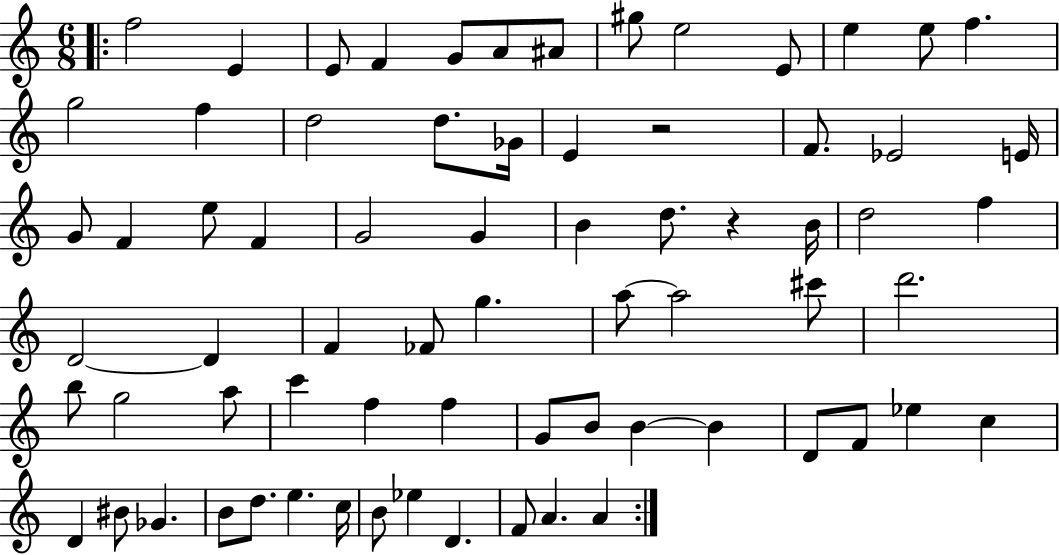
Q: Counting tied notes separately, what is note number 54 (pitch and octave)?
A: F4